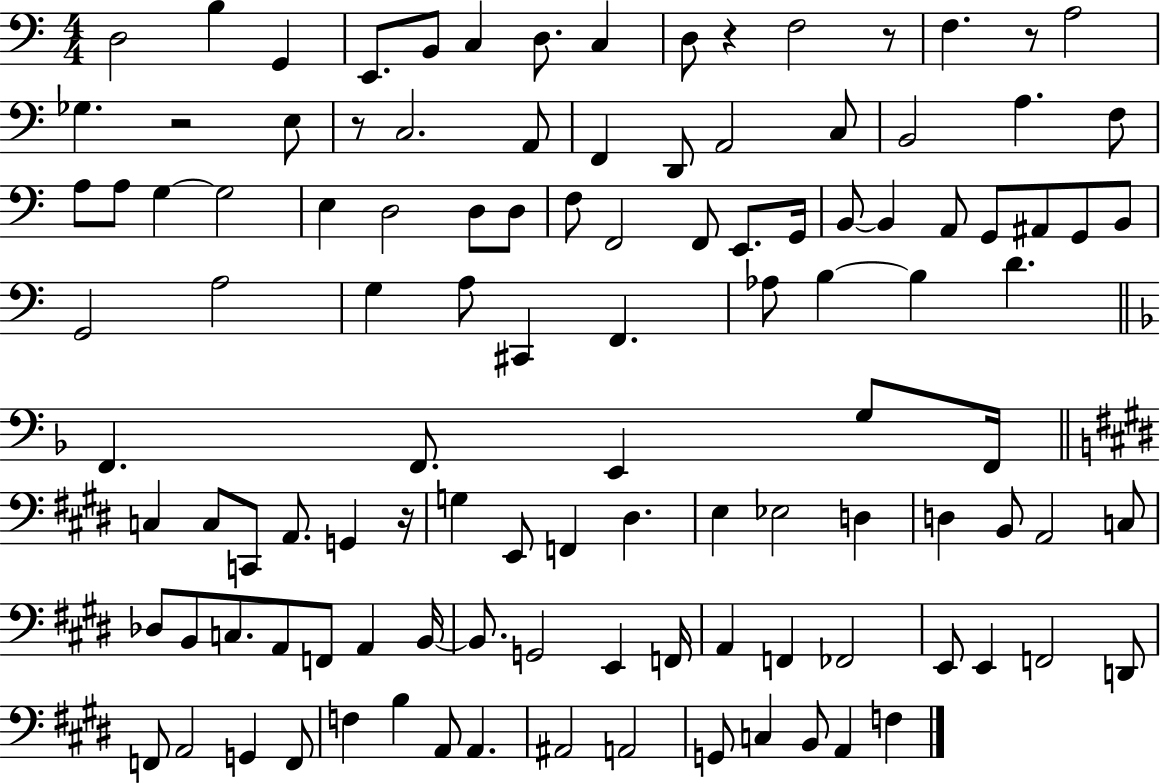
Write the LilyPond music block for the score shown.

{
  \clef bass
  \numericTimeSignature
  \time 4/4
  \key c \major
  d2 b4 g,4 | e,8. b,8 c4 d8. c4 | d8 r4 f2 r8 | f4. r8 a2 | \break ges4. r2 e8 | r8 c2. a,8 | f,4 d,8 a,2 c8 | b,2 a4. f8 | \break a8 a8 g4~ g2 | e4 d2 d8 d8 | f8 f,2 f,8 e,8. g,16 | b,8~ b,4 a,8 g,8 ais,8 g,8 b,8 | \break g,2 a2 | g4 a8 cis,4 f,4. | aes8 b4~ b4 d'4. | \bar "||" \break \key d \minor f,4. f,8. e,4 g8 f,16 | \bar "||" \break \key e \major c4 c8 c,8 a,8. g,4 r16 | g4 e,8 f,4 dis4. | e4 ees2 d4 | d4 b,8 a,2 c8 | \break des8 b,8 c8. a,8 f,8 a,4 b,16~ | b,8. g,2 e,4 f,16 | a,4 f,4 fes,2 | e,8 e,4 f,2 d,8 | \break f,8 a,2 g,4 f,8 | f4 b4 a,8 a,4. | ais,2 a,2 | g,8 c4 b,8 a,4 f4 | \break \bar "|."
}